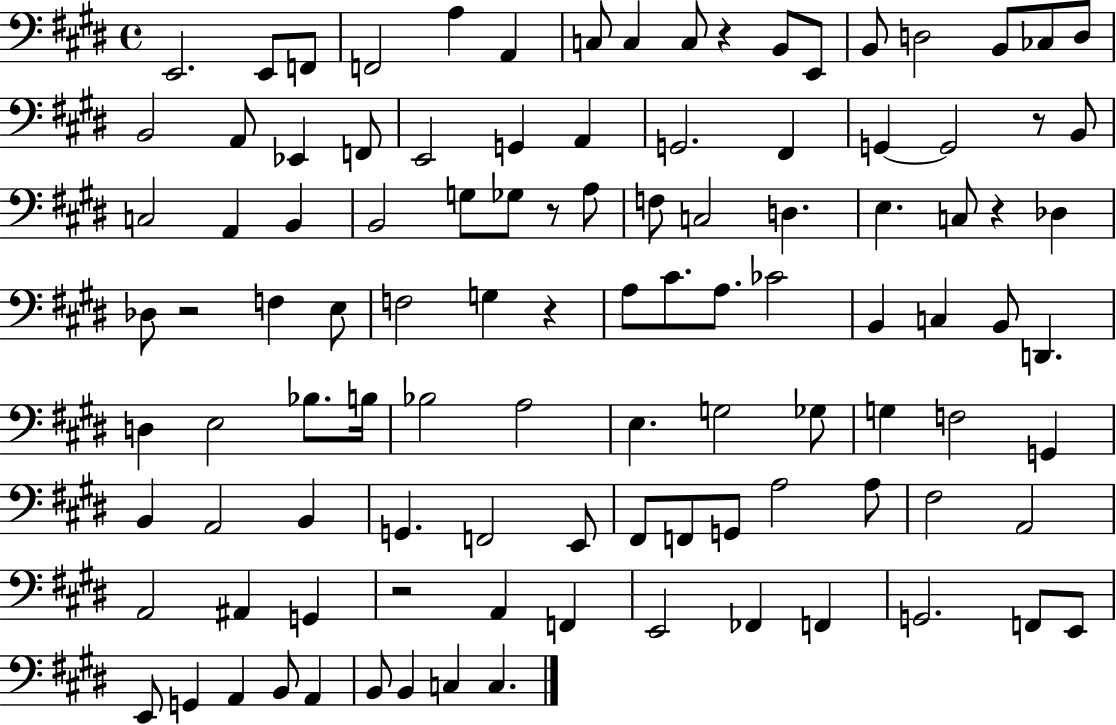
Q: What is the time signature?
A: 4/4